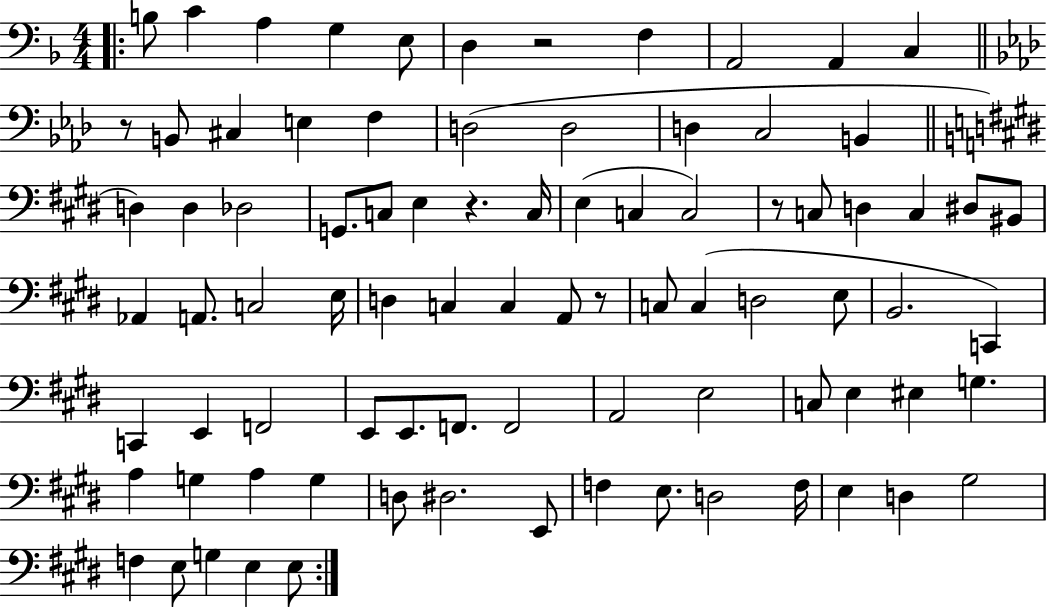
B3/e C4/q A3/q G3/q E3/e D3/q R/h F3/q A2/h A2/q C3/q R/e B2/e C#3/q E3/q F3/q D3/h D3/h D3/q C3/h B2/q D3/q D3/q Db3/h G2/e. C3/e E3/q R/q. C3/s E3/q C3/q C3/h R/e C3/e D3/q C3/q D#3/e B#2/e Ab2/q A2/e. C3/h E3/s D3/q C3/q C3/q A2/e R/e C3/e C3/q D3/h E3/e B2/h. C2/q C2/q E2/q F2/h E2/e E2/e. F2/e. F2/h A2/h E3/h C3/e E3/q E#3/q G3/q. A3/q G3/q A3/q G3/q D3/e D#3/h. E2/e F3/q E3/e. D3/h F3/s E3/q D3/q G#3/h F3/q E3/e G3/q E3/q E3/e